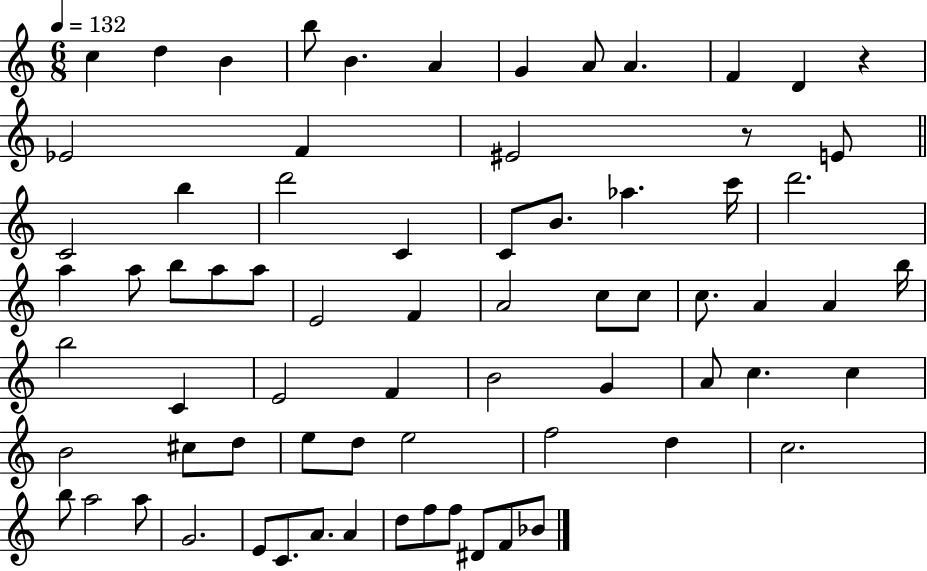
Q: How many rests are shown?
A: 2